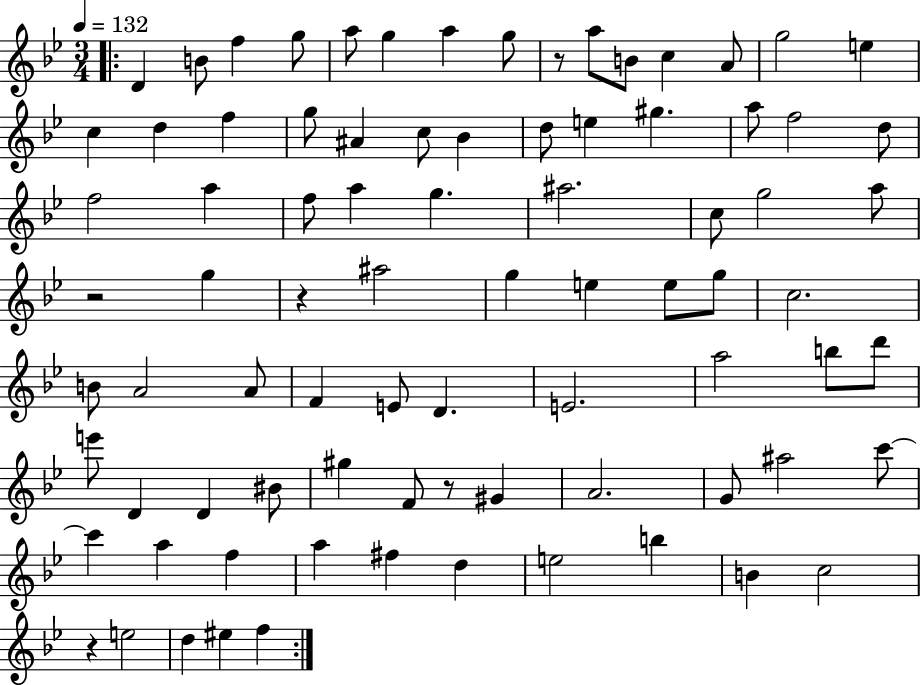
{
  \clef treble
  \numericTimeSignature
  \time 3/4
  \key bes \major
  \tempo 4 = 132
  \repeat volta 2 { \bar ".|:" d'4 b'8 f''4 g''8 | a''8 g''4 a''4 g''8 | r8 a''8 b'8 c''4 a'8 | g''2 e''4 | \break c''4 d''4 f''4 | g''8 ais'4 c''8 bes'4 | d''8 e''4 gis''4. | a''8 f''2 d''8 | \break f''2 a''4 | f''8 a''4 g''4. | ais''2. | c''8 g''2 a''8 | \break r2 g''4 | r4 ais''2 | g''4 e''4 e''8 g''8 | c''2. | \break b'8 a'2 a'8 | f'4 e'8 d'4. | e'2. | a''2 b''8 d'''8 | \break e'''8 d'4 d'4 bis'8 | gis''4 f'8 r8 gis'4 | a'2. | g'8 ais''2 c'''8~ | \break c'''4 a''4 f''4 | a''4 fis''4 d''4 | e''2 b''4 | b'4 c''2 | \break r4 e''2 | d''4 eis''4 f''4 | }
}